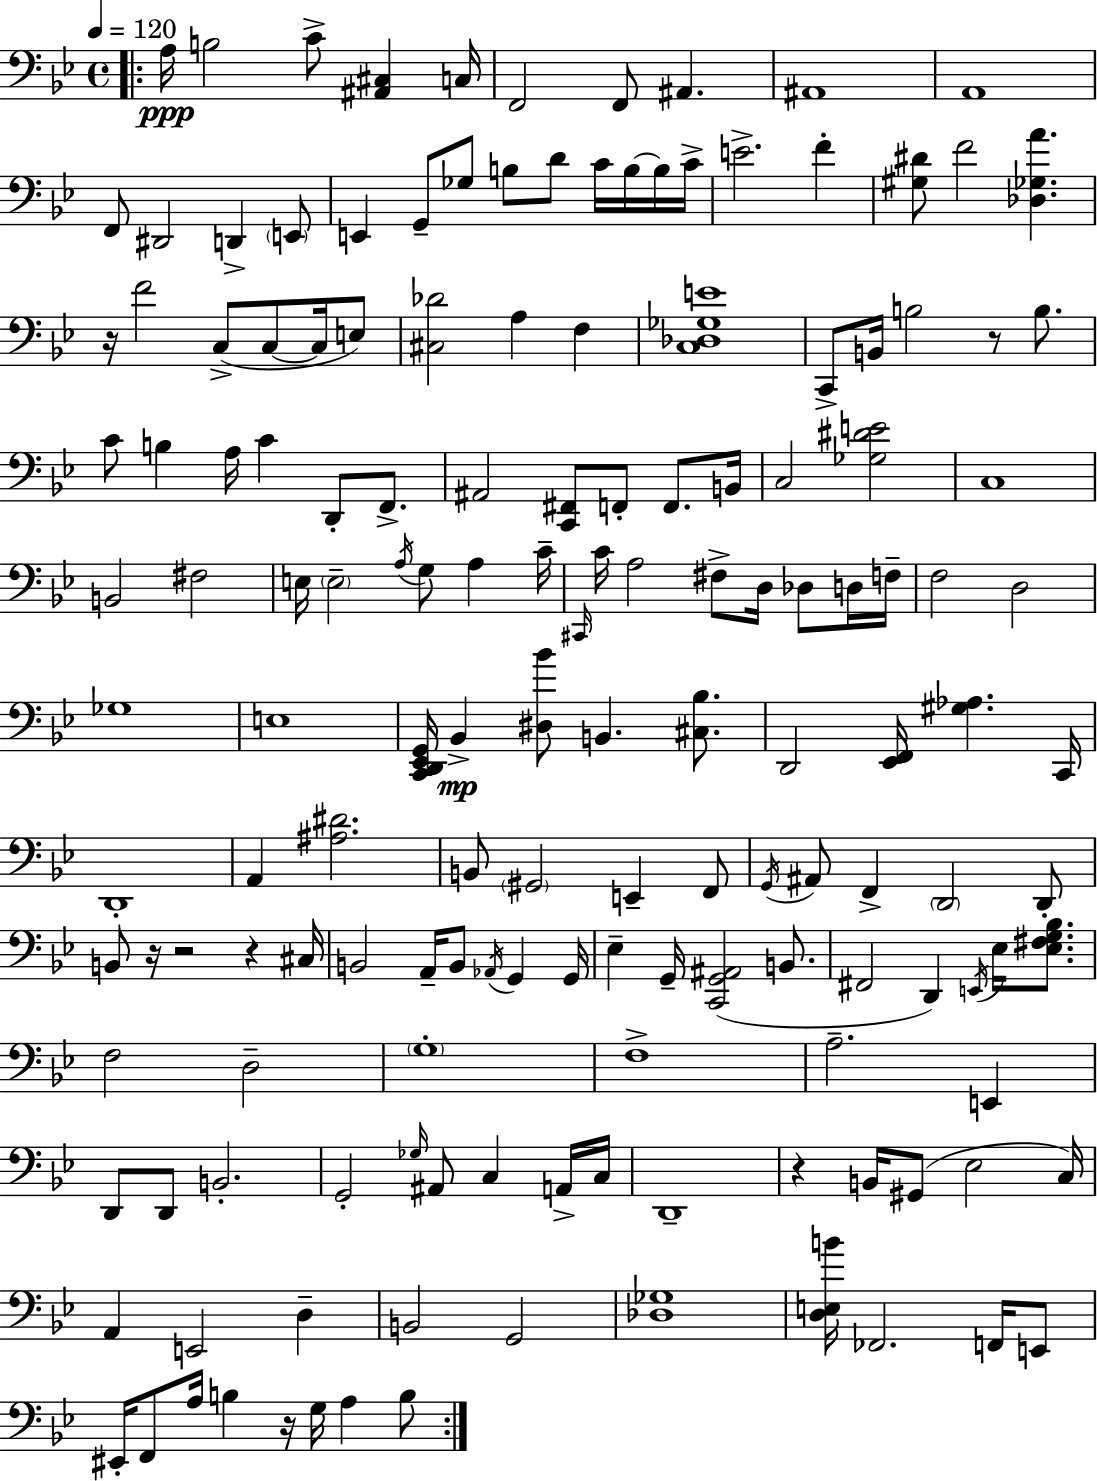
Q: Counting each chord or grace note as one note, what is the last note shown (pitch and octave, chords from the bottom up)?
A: B3